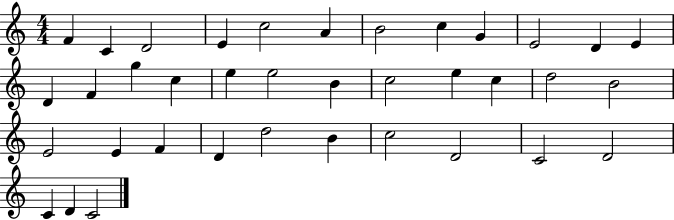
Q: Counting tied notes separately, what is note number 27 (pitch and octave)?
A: F4